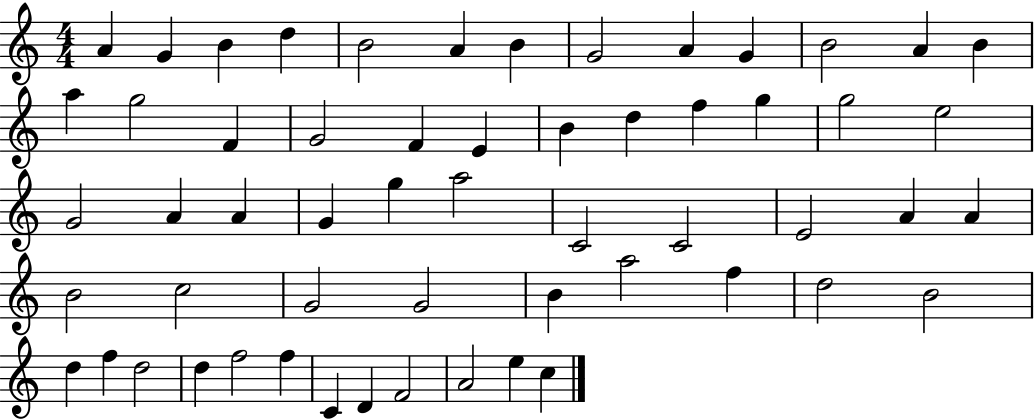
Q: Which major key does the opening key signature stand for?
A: C major